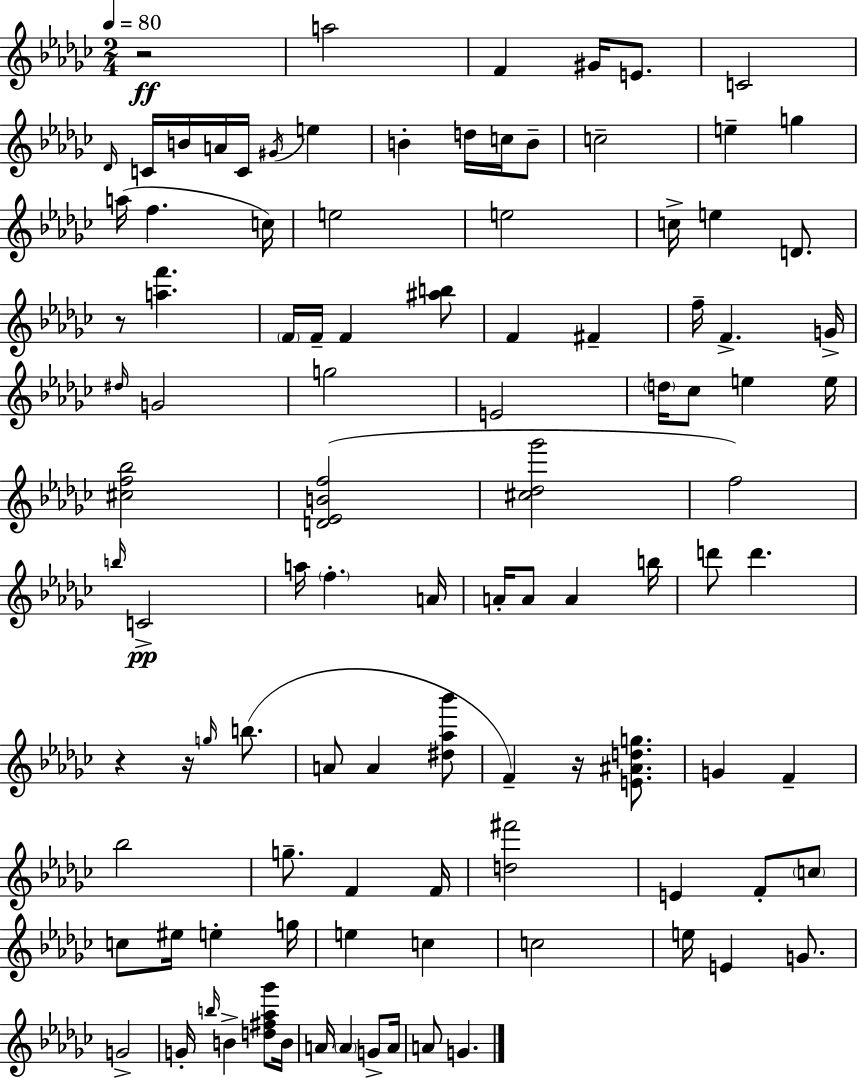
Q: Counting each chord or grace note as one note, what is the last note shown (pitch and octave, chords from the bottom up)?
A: G4